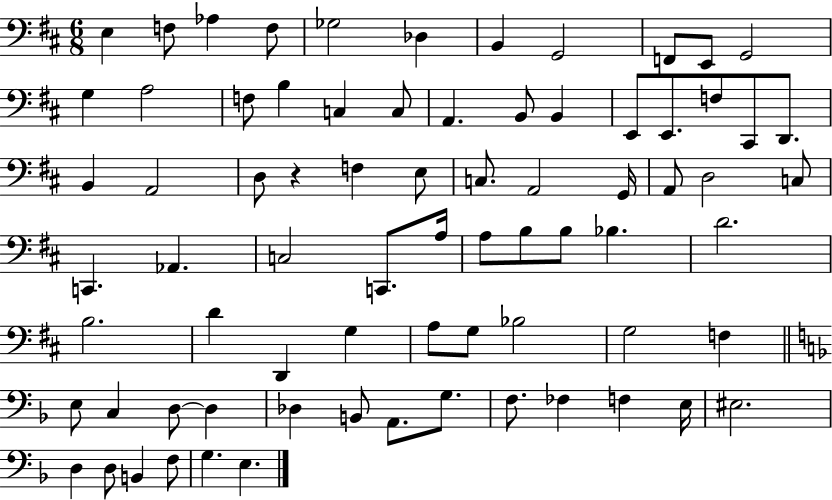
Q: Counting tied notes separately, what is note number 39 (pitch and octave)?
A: C3